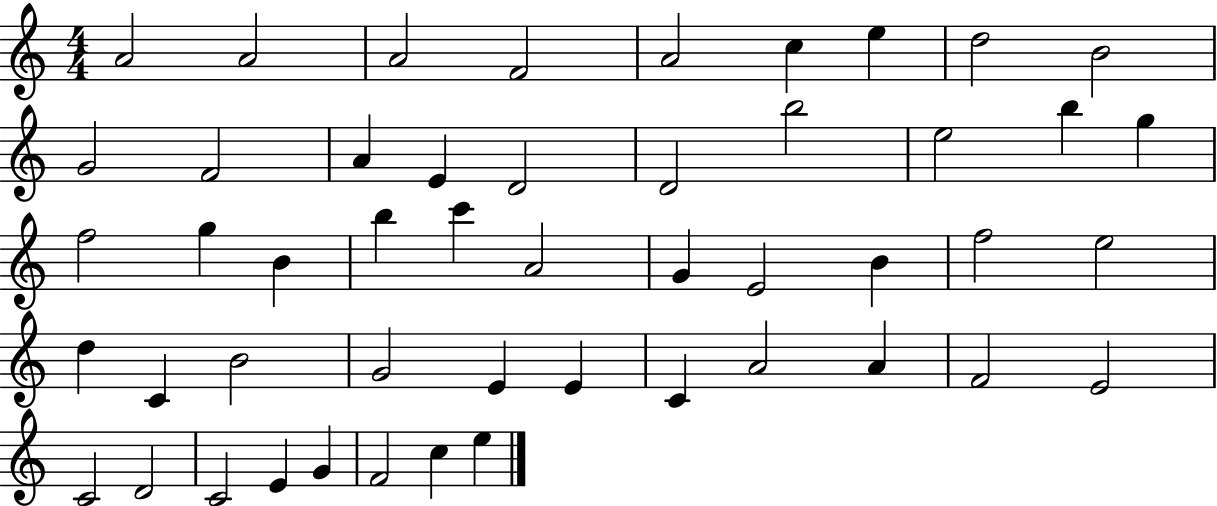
A4/h A4/h A4/h F4/h A4/h C5/q E5/q D5/h B4/h G4/h F4/h A4/q E4/q D4/h D4/h B5/h E5/h B5/q G5/q F5/h G5/q B4/q B5/q C6/q A4/h G4/q E4/h B4/q F5/h E5/h D5/q C4/q B4/h G4/h E4/q E4/q C4/q A4/h A4/q F4/h E4/h C4/h D4/h C4/h E4/q G4/q F4/h C5/q E5/q